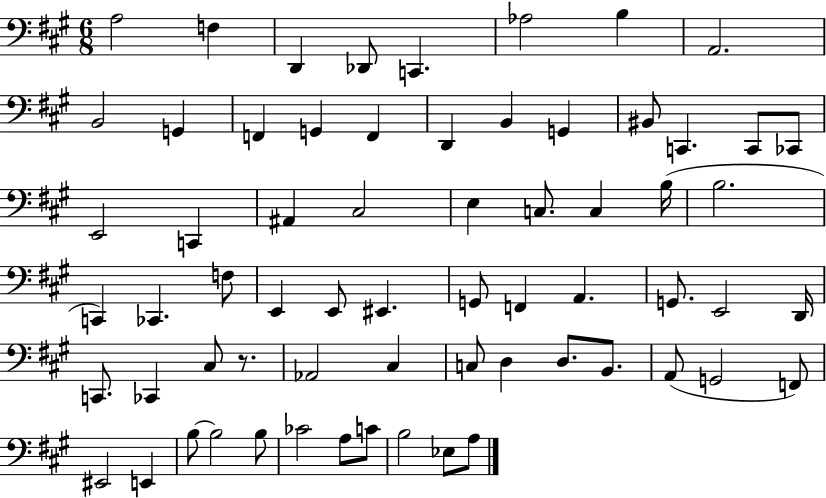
A3/h F3/q D2/q Db2/e C2/q. Ab3/h B3/q A2/h. B2/h G2/q F2/q G2/q F2/q D2/q B2/q G2/q B#2/e C2/q. C2/e Cb2/e E2/h C2/q A#2/q C#3/h E3/q C3/e. C3/q B3/s B3/h. C2/q Cb2/q. F3/e E2/q E2/e E#2/q. G2/e F2/q A2/q. G2/e. E2/h D2/s C2/e. Cb2/q C#3/e R/e. Ab2/h C#3/q C3/e D3/q D3/e. B2/e. A2/e G2/h F2/e E#2/h E2/q B3/e B3/h B3/e Cb4/h A3/e C4/e B3/h Eb3/e A3/e